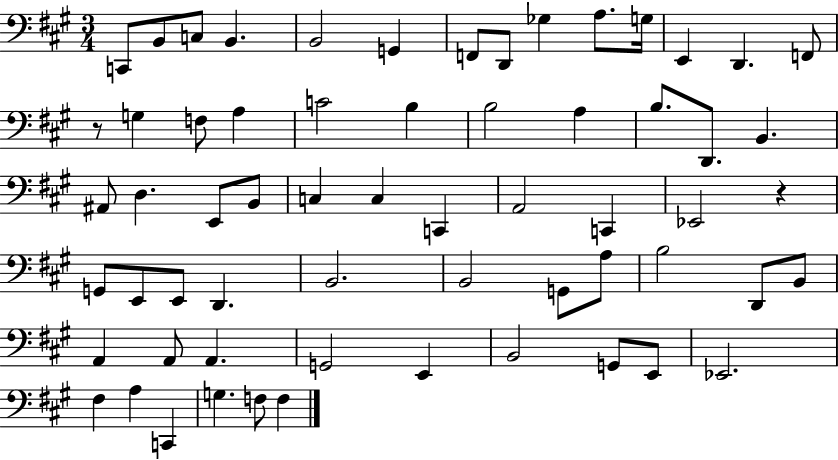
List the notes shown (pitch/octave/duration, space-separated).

C2/e B2/e C3/e B2/q. B2/h G2/q F2/e D2/e Gb3/q A3/e. G3/s E2/q D2/q. F2/e R/e G3/q F3/e A3/q C4/h B3/q B3/h A3/q B3/e. D2/e. B2/q. A#2/e D3/q. E2/e B2/e C3/q C3/q C2/q A2/h C2/q Eb2/h R/q G2/e E2/e E2/e D2/q. B2/h. B2/h G2/e A3/e B3/h D2/e B2/e A2/q A2/e A2/q. G2/h E2/q B2/h G2/e E2/e Eb2/h. F#3/q A3/q C2/q G3/q. F3/e F3/q